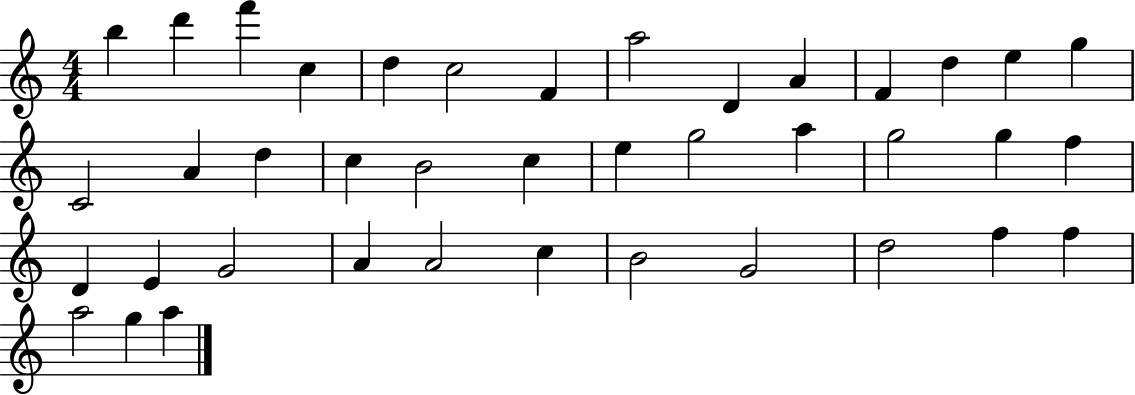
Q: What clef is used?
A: treble